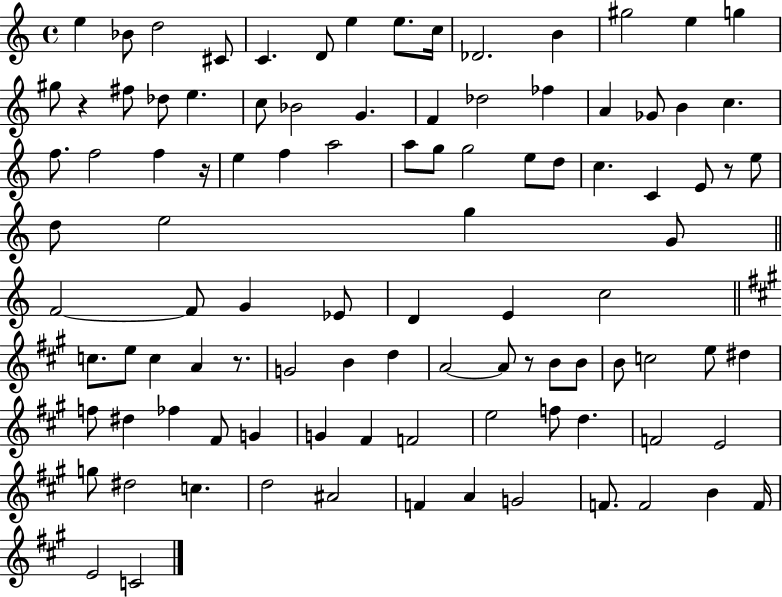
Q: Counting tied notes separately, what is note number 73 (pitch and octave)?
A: F#4